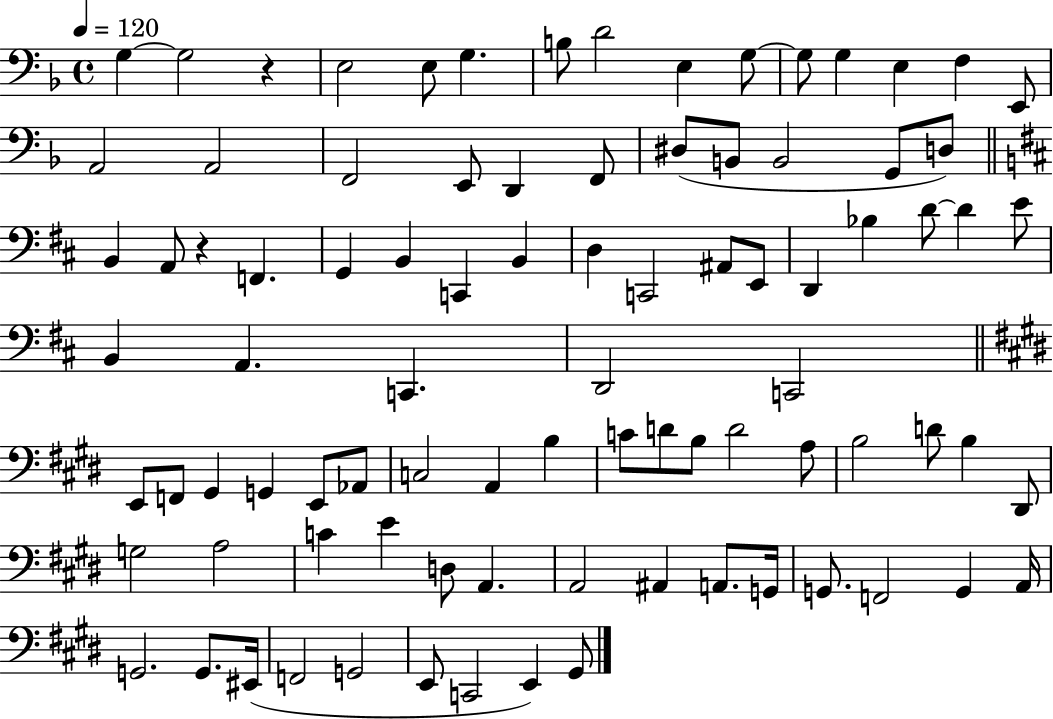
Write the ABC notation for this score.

X:1
T:
M:C
L:1/8
Q:1/4=120
K:F clef=bass
G,2- G,4 z2 | E,4 E, G,3 | =B, D4 E,2 G,- | G, G,2 E,2 F,2 E,, |
A,,4 A,,4 | F,,4 E,, D,,2 F,, | (^D, =B,, =B,,4 G,, =D,) ||
K:Bm clef=bass
B,,2 A,, z2 =F,,3 | G,,2 B,,2 =C,,2 B,,2 | D,2 =C,,4 ^A,, E,, | D,,2 _B,2 D- D2 E |
B,,2 A,,3 =C,,3 | D,,4 =C,,4 ||
K:E clef=bass
E,, =F,, G,,2 =G,,2 E,, _A,, | =C,4 A,,2 B,2 | =C =D B, =D4 A, | B,4 =D B,2 ^D,, |
=G,4 A,4 | =C2 E2 =D, A,,3 | A,,4 ^A,,2 =A,,3/2 =G,,/2 | =G,,3/2 =F,,4 =G,,2 A,,/2 |
=G,,6 =G,,3/2 (^E,,/2 | =F,,4 =G,,4 | E,, =C,,4 E,,2) G,, |]